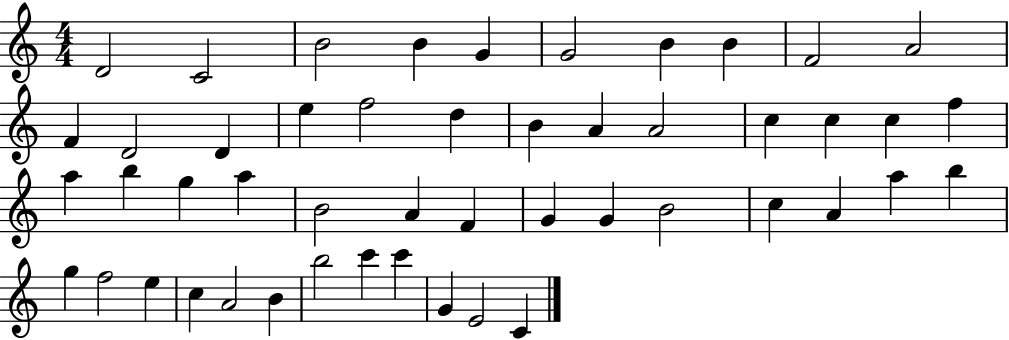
X:1
T:
M:4/4
L:1/8
K:C
D4 C4 | B4 B2 G2 | G4 B2 B2 | F4 A4 |
F2 D4 D2 | e2 f4 d2 | B2 A2 A4 | c2 c2 c2 f2 |
a2 b2 g2 a2 | B4 A2 F2 | G2 G2 B4 | c2 A2 a2 b2 |
g2 f4 e2 | c2 A4 B2 | b4 c'2 c'2 | G2 E4 C2 |]